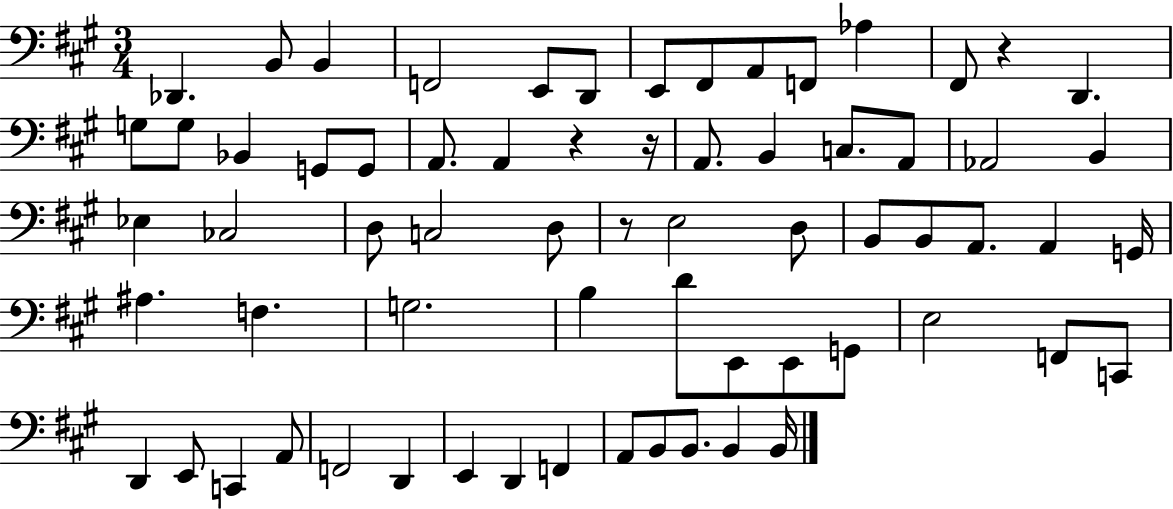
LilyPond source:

{
  \clef bass
  \numericTimeSignature
  \time 3/4
  \key a \major
  des,4. b,8 b,4 | f,2 e,8 d,8 | e,8 fis,8 a,8 f,8 aes4 | fis,8 r4 d,4. | \break g8 g8 bes,4 g,8 g,8 | a,8. a,4 r4 r16 | a,8. b,4 c8. a,8 | aes,2 b,4 | \break ees4 ces2 | d8 c2 d8 | r8 e2 d8 | b,8 b,8 a,8. a,4 g,16 | \break ais4. f4. | g2. | b4 d'8 e,8 e,8 g,8 | e2 f,8 c,8 | \break d,4 e,8 c,4 a,8 | f,2 d,4 | e,4 d,4 f,4 | a,8 b,8 b,8. b,4 b,16 | \break \bar "|."
}